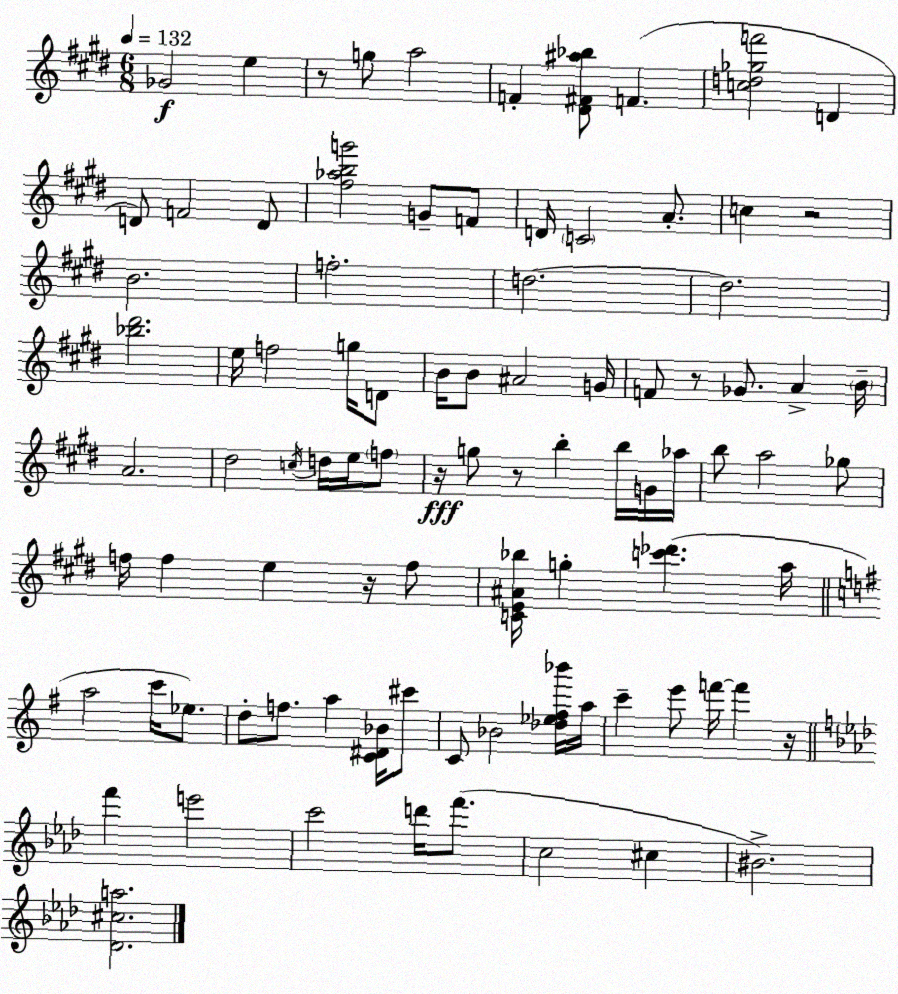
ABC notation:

X:1
T:
M:6/8
L:1/8
Q:1/4=132
K:E
!f!_G4 e2 | z =g a4 | .=F2 [D^F^a_b] (=F3 | [=c=d_g=f']4 =D2 |
=D) =F4 =D | [f_ab=g']4 !tenuto!=G =F | =D/2 =C4 .A3/2 | =c2 z4 |
B6 | .=f6 | =d6- | =d6 |
[_bd']6 | e/2 =f4 =g/2 =D | B/2 B ^A4 =G/2 | =F z _G3/2 !accent!A2 !tenuto!B/2 |
A6 | d4 {/=c/2} =d/2 e/2 =f | !fff!z/2 =g z .b2 b/2 =G/2 _a/2 | b a4 _g |
=f/2 =f2 e2 z/2 =f | [=CE^A_b]/2 .=g2 ([=c'_d']3 =a/2 ||
K:G
a4 c'/2 _e3/2) | .d =f3/2 a2 [C^D_B]/2 ^c' | C _B4 [_d_ef_b']/2 a/2 | !tenuto!c'2 e' =f'/2- =f'2 z/2 ||
K:Ab
f'2 =e'4 | c'4 =d'/2 (f'3/2 | c4 ^c2 | !accent!^B6) |
[D^c=a]6 |]